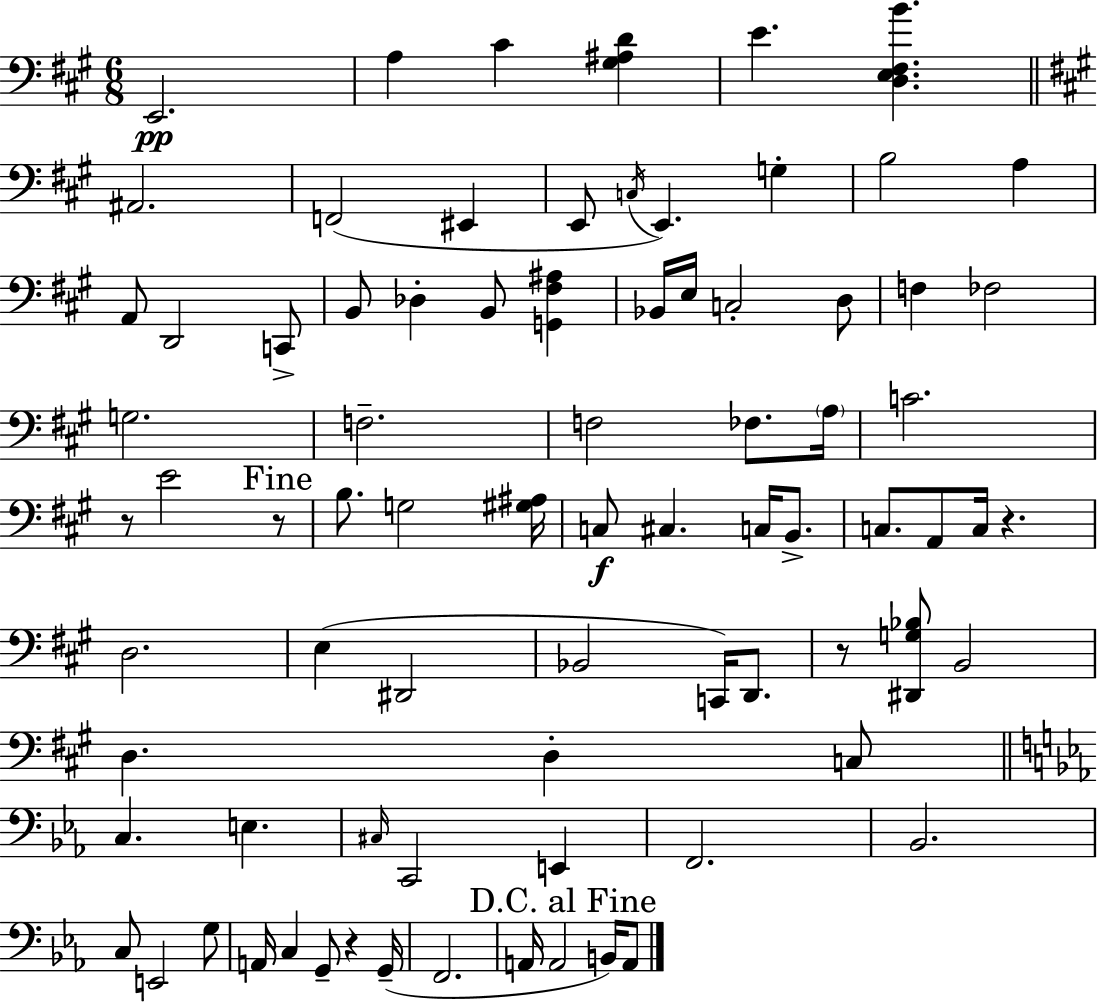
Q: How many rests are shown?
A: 5